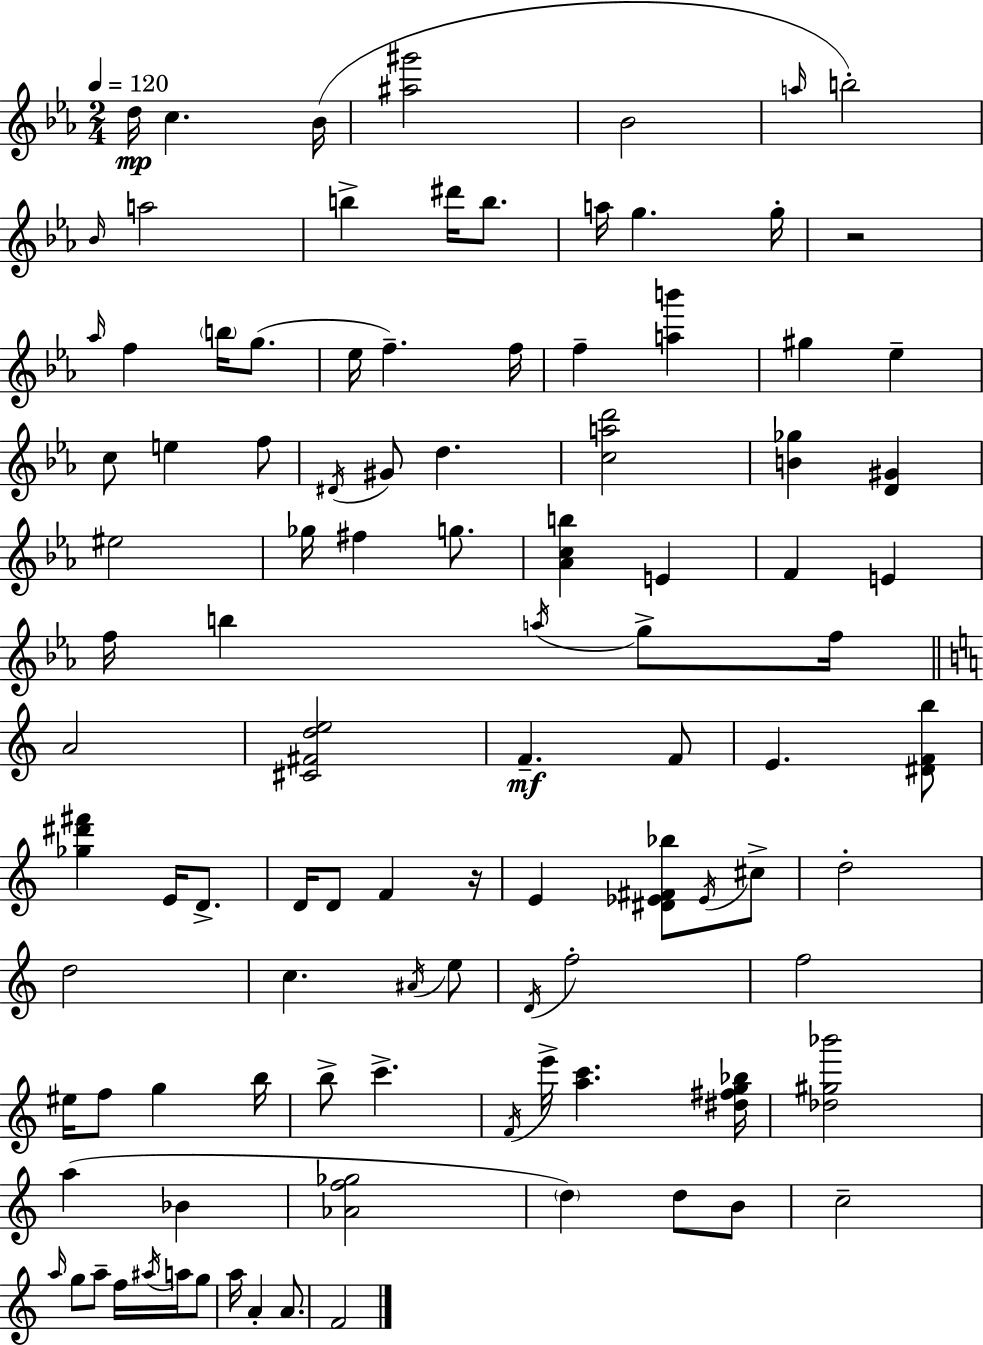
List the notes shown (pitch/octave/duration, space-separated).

D5/s C5/q. Bb4/s [A#5,G#6]/h Bb4/h {A5/s} B5/h {Bb4/s} A5/h B5/q D#6/s B5/e. A5/s G5/q. G5/s R/h {Ab5/s} F5/q B5/s G5/e. Eb5/s F5/q. F5/s F5/q [A5,B6]/q G#5/q Eb5/q C5/e E5/q F5/e {D#4/s} G#4/e D5/q. [C5,A5,D6]/h [B4,Gb5]/q [D4,G#4]/q E#5/h Gb5/s F#5/q G5/e. [Ab4,C5,B5]/q E4/q F4/q E4/q F5/s B5/q {A5/s} G5/e F5/s A4/h [C#4,F#4,D5,E5]/h F4/q. F4/e E4/q. [D#4,F4,B5]/e [Gb5,D#6,F#6]/q E4/s D4/e. D4/s D4/e F4/q R/s E4/q [D#4,Eb4,F#4,Bb5]/e {Eb4/s} C#5/e D5/h D5/h C5/q. {A#4/s} E5/e {D4/s} F5/h F5/h E#5/s F5/e G5/q B5/s B5/e C6/q. {F4/s} E6/s [A5,C6]/q. [D#5,F#5,G5,Bb5]/s [Db5,G#5,Bb6]/h A5/q Bb4/q [Ab4,F5,Gb5]/h D5/q D5/e B4/e C5/h {A5/s} G5/e A5/e F5/s {A#5/s} A5/s G5/e A5/s A4/q A4/e. F4/h